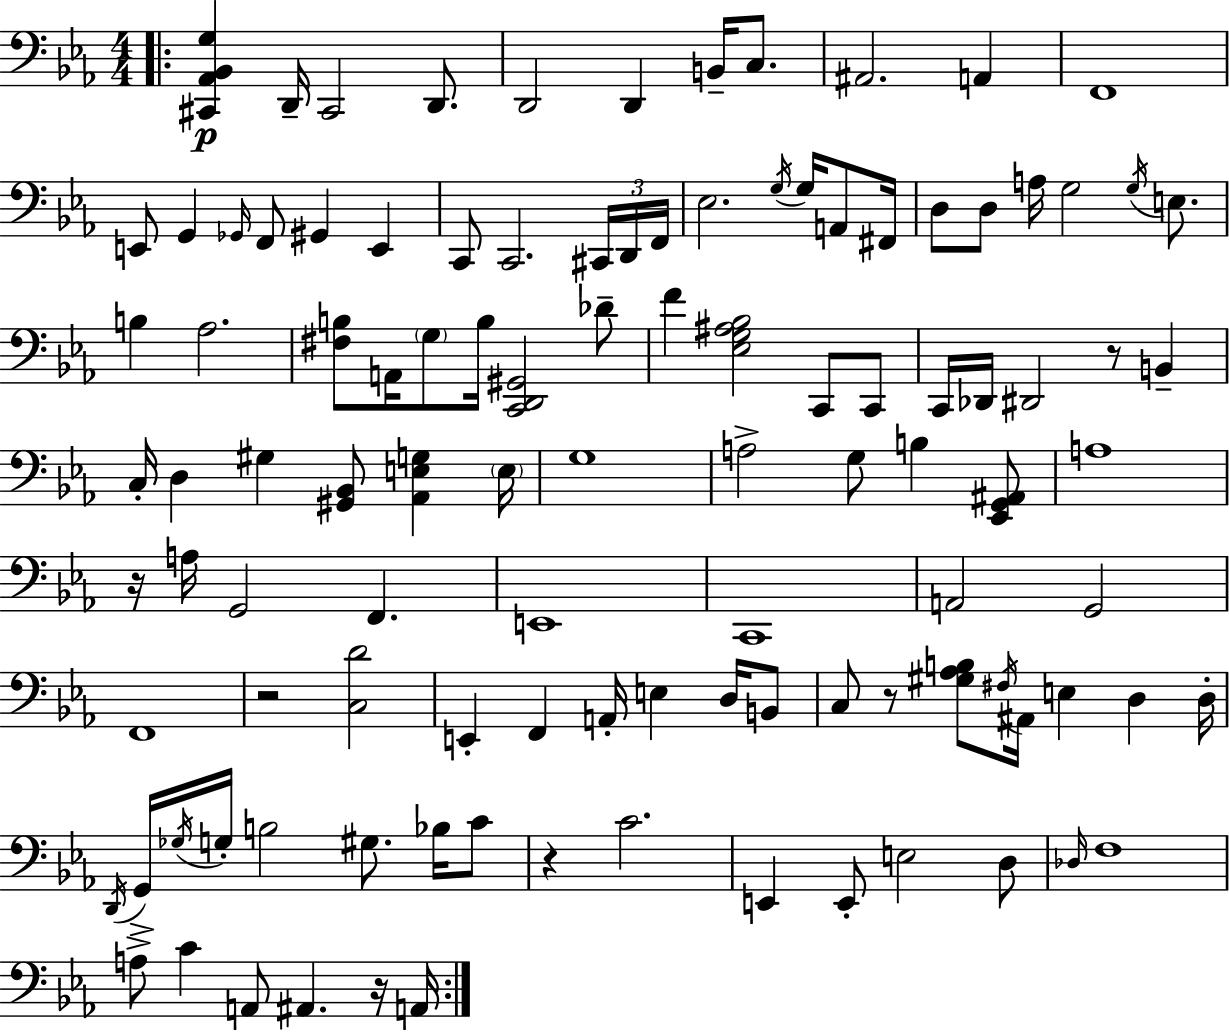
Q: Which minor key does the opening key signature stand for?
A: C minor